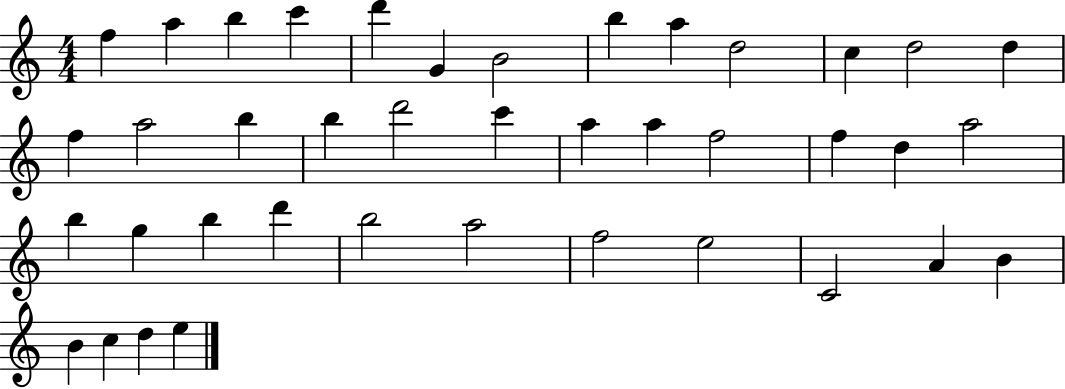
{
  \clef treble
  \numericTimeSignature
  \time 4/4
  \key c \major
  f''4 a''4 b''4 c'''4 | d'''4 g'4 b'2 | b''4 a''4 d''2 | c''4 d''2 d''4 | \break f''4 a''2 b''4 | b''4 d'''2 c'''4 | a''4 a''4 f''2 | f''4 d''4 a''2 | \break b''4 g''4 b''4 d'''4 | b''2 a''2 | f''2 e''2 | c'2 a'4 b'4 | \break b'4 c''4 d''4 e''4 | \bar "|."
}